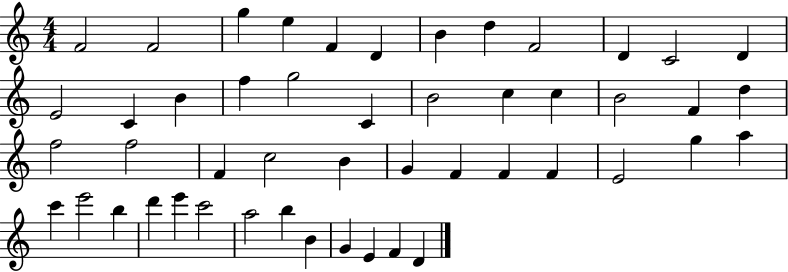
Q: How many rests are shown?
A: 0